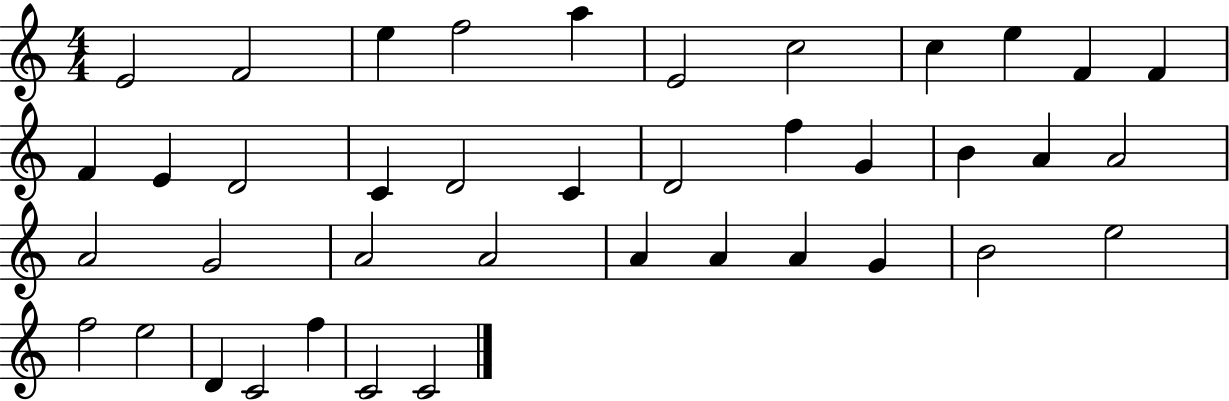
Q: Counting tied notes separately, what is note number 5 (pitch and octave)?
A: A5